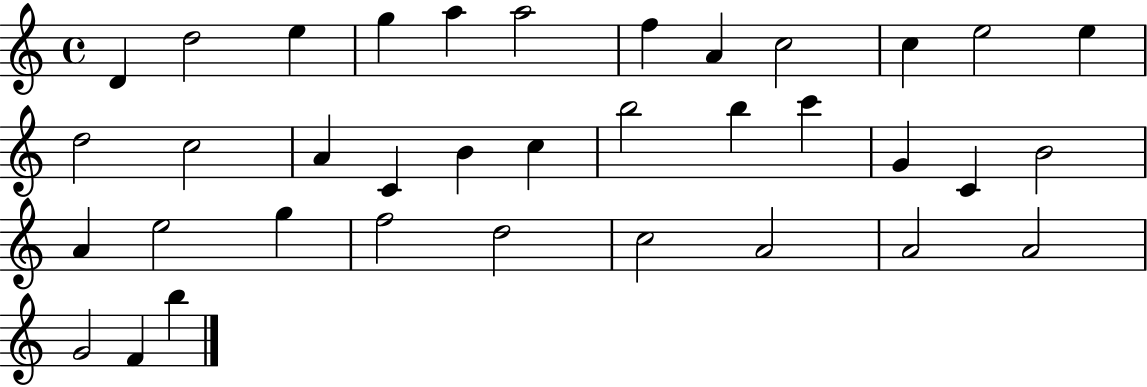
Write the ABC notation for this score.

X:1
T:
M:C
L:1/8
K:C
D2 d4 e2 | g2 a2 a4 | f2 A2 c4 | c2 e4 e2 |
d4 c4 | A2 C2 B2 c2 | b4 b2 c'2 | G2 C2 B4 |
A2 e4 g2 | f4 d4 | c4 A4 | A4 A4 |
G4 F2 b2 |]